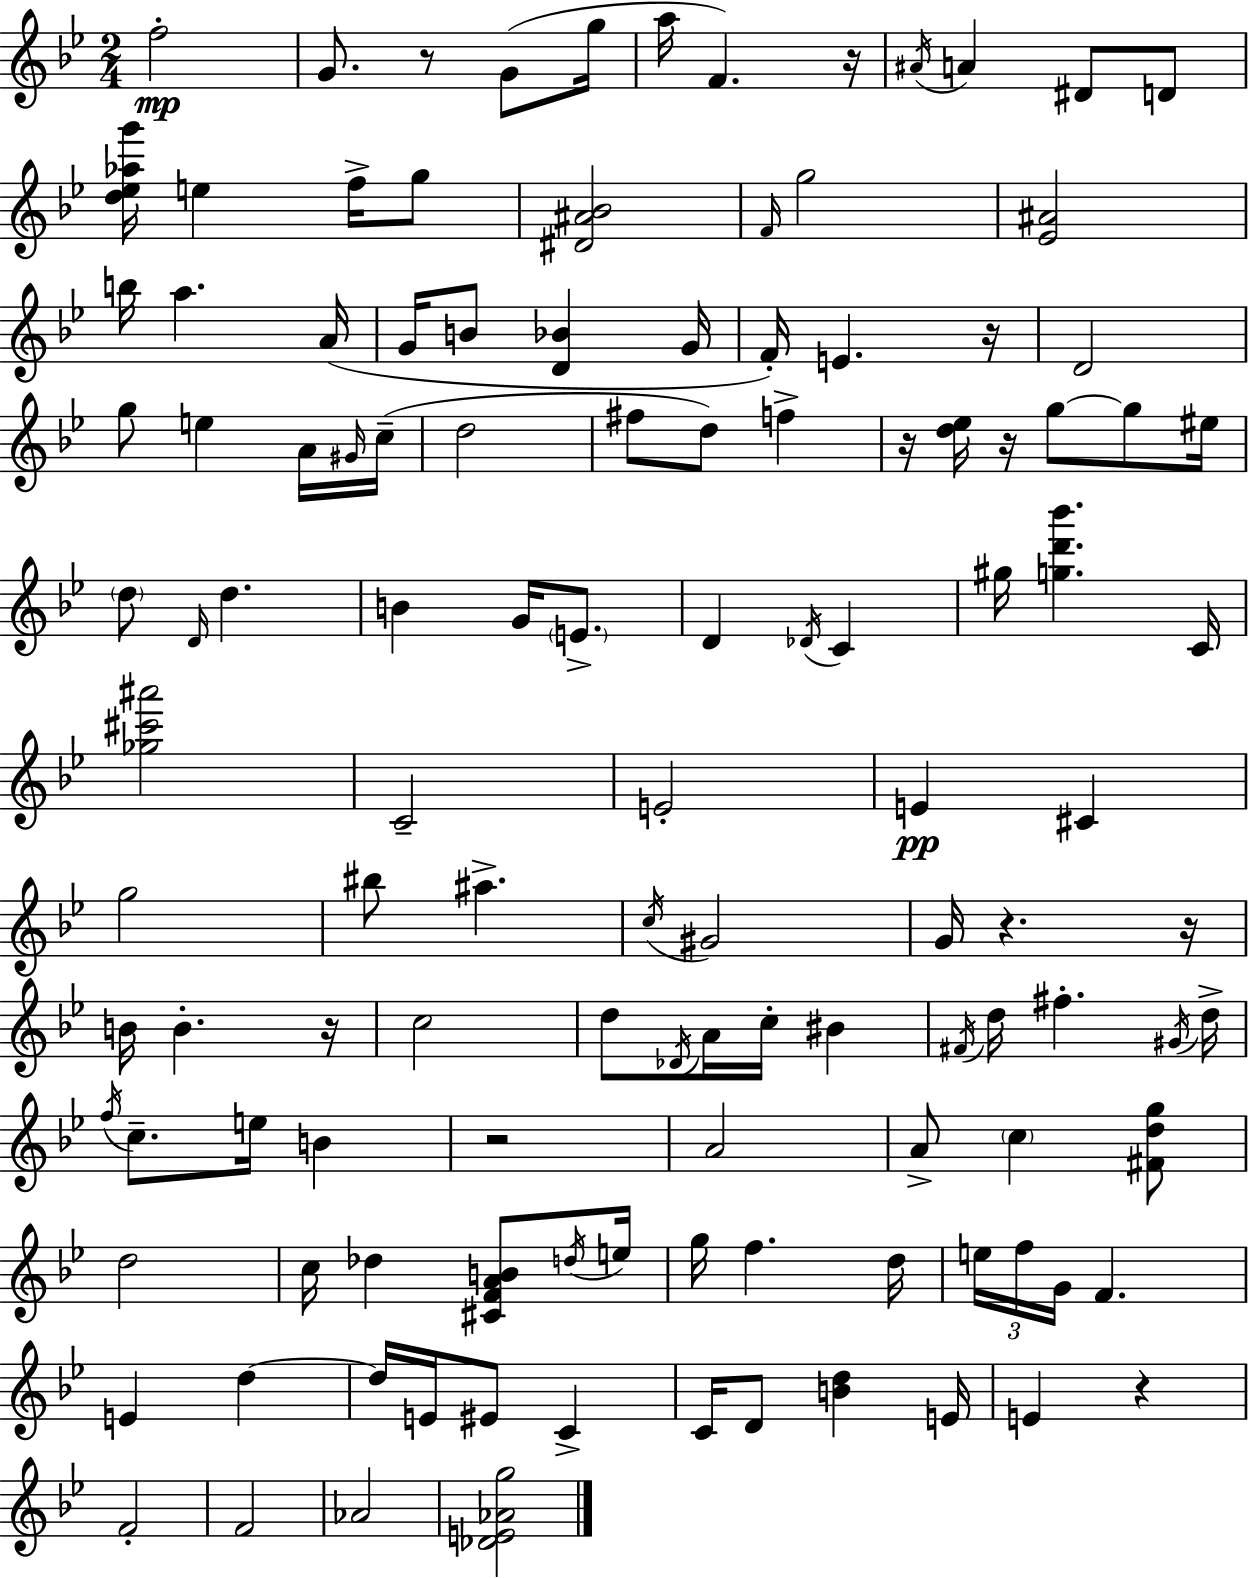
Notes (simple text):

F5/h G4/e. R/e G4/e G5/s A5/s F4/q. R/s {A#4/s} A4/q D#4/e D4/e [D5,Eb5,Ab5,G6]/s E5/q F5/s G5/e [D#4,A#4,Bb4]/h {F4/s} G5/h [Eb4,A#4]/h B5/s A5/q. A4/s G4/s B4/e [D4,Bb4]/q G4/s F4/s E4/q. R/s D4/h G5/e E5/q A4/s {G#4/s} C5/s D5/h F#5/e D5/e F5/q R/s [D5,Eb5]/s R/s G5/e G5/e E#5/s D5/e {D4/s} D5/q. B4/q G4/s E4/e. D4/q {Db4/s} C4/q G#5/s [G5,D6,Bb6]/q. C4/s [Gb5,C#6,A#6]/h C4/h E4/h E4/q C#4/q G5/h B#5/e A#5/q. {C5/s} G#4/h G4/s R/q. R/s B4/s B4/q. R/s C5/h D5/e {Db4/s} A4/s C5/s B#4/q {F#4/s} D5/s F#5/q. {G#4/s} D5/s {F5/s} C5/e. E5/s B4/q R/h A4/h A4/e C5/q [F#4,D5,G5]/e D5/h C5/s Db5/q [C#4,F4,A4,B4]/e {D5/s} E5/s G5/s F5/q. D5/s 3(E5/s F5/s G4/s) F4/q. E4/q D5/q D5/s E4/s E#4/e C4/q C4/s D4/e [B4,D5]/q E4/s E4/q R/q F4/h F4/h Ab4/h [Db4,E4,Ab4,G5]/h